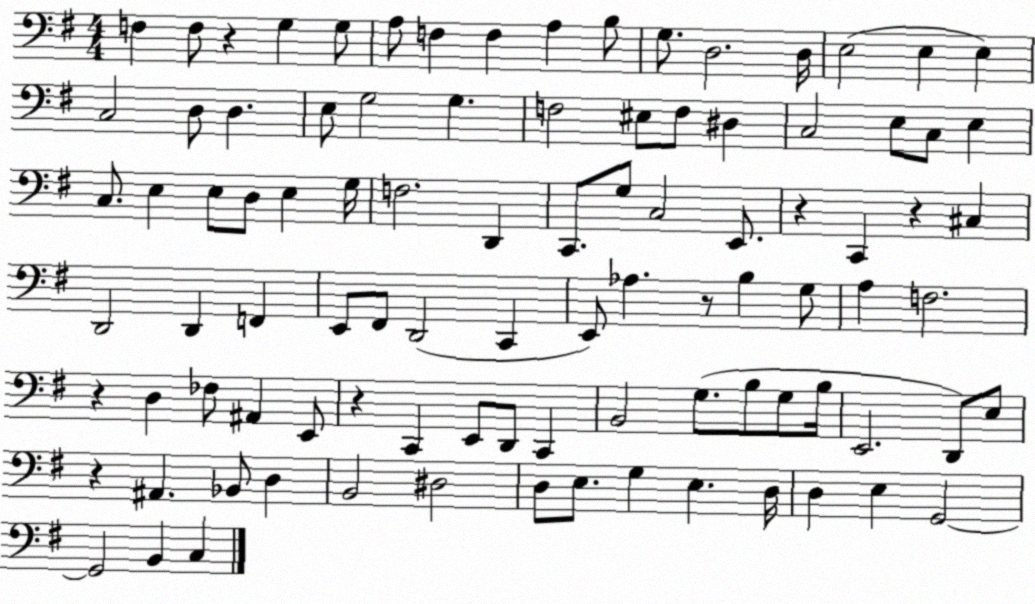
X:1
T:
M:4/4
L:1/8
K:G clef=bass
=F,2 =F, z2 G,2 G, | A, =F,2 =F,2 A,2 B, | G,3/2 D,6 D,/2 | (E,4 E,2 E,2) |
C,4 D, D,3 | E, G,4 G,3 | =F,4 ^E, =F, ^D,2 | C,4 E, C, E,2 |
C,3/2 E,2 E, D, E,2 G,/2 | =F,6 D,,2 | C,,3/2 G, C,4 E,,3/2 | z2 C,,2 z2 ^C,2 |
D,,4 D,,2 =F,,2 | E,, F,, (D,,4 C,,2 | E,,) _A,3 z B,2 G, | A,2 =F,6 |
z2 D,2 _F, ^A,,2 E,, | z2 C,,2 E,, D,, C,,2 | B,,4 (G,3/2 B, G, B,/2 | E,,6 D,,) E, |
z2 ^A,,3 _B,, D,2 | B,,4 ^D,4 | D, E,3/2 G,2 E,3 D,/2 | D,2 E,2 G,,4- |
G,,4 B,,2 C,2 |]